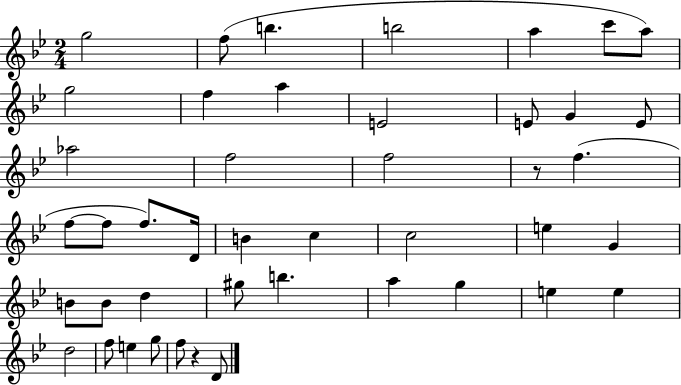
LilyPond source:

{
  \clef treble
  \numericTimeSignature
  \time 2/4
  \key bes \major
  g''2 | f''8( b''4. | b''2 | a''4 c'''8 a''8) | \break g''2 | f''4 a''4 | e'2 | e'8 g'4 e'8 | \break aes''2 | f''2 | f''2 | r8 f''4.( | \break f''8~ f''8 f''8.) d'16 | b'4 c''4 | c''2 | e''4 g'4 | \break b'8 b'8 d''4 | gis''8 b''4. | a''4 g''4 | e''4 e''4 | \break d''2 | f''8 e''4 g''8 | f''8 r4 d'8 | \bar "|."
}